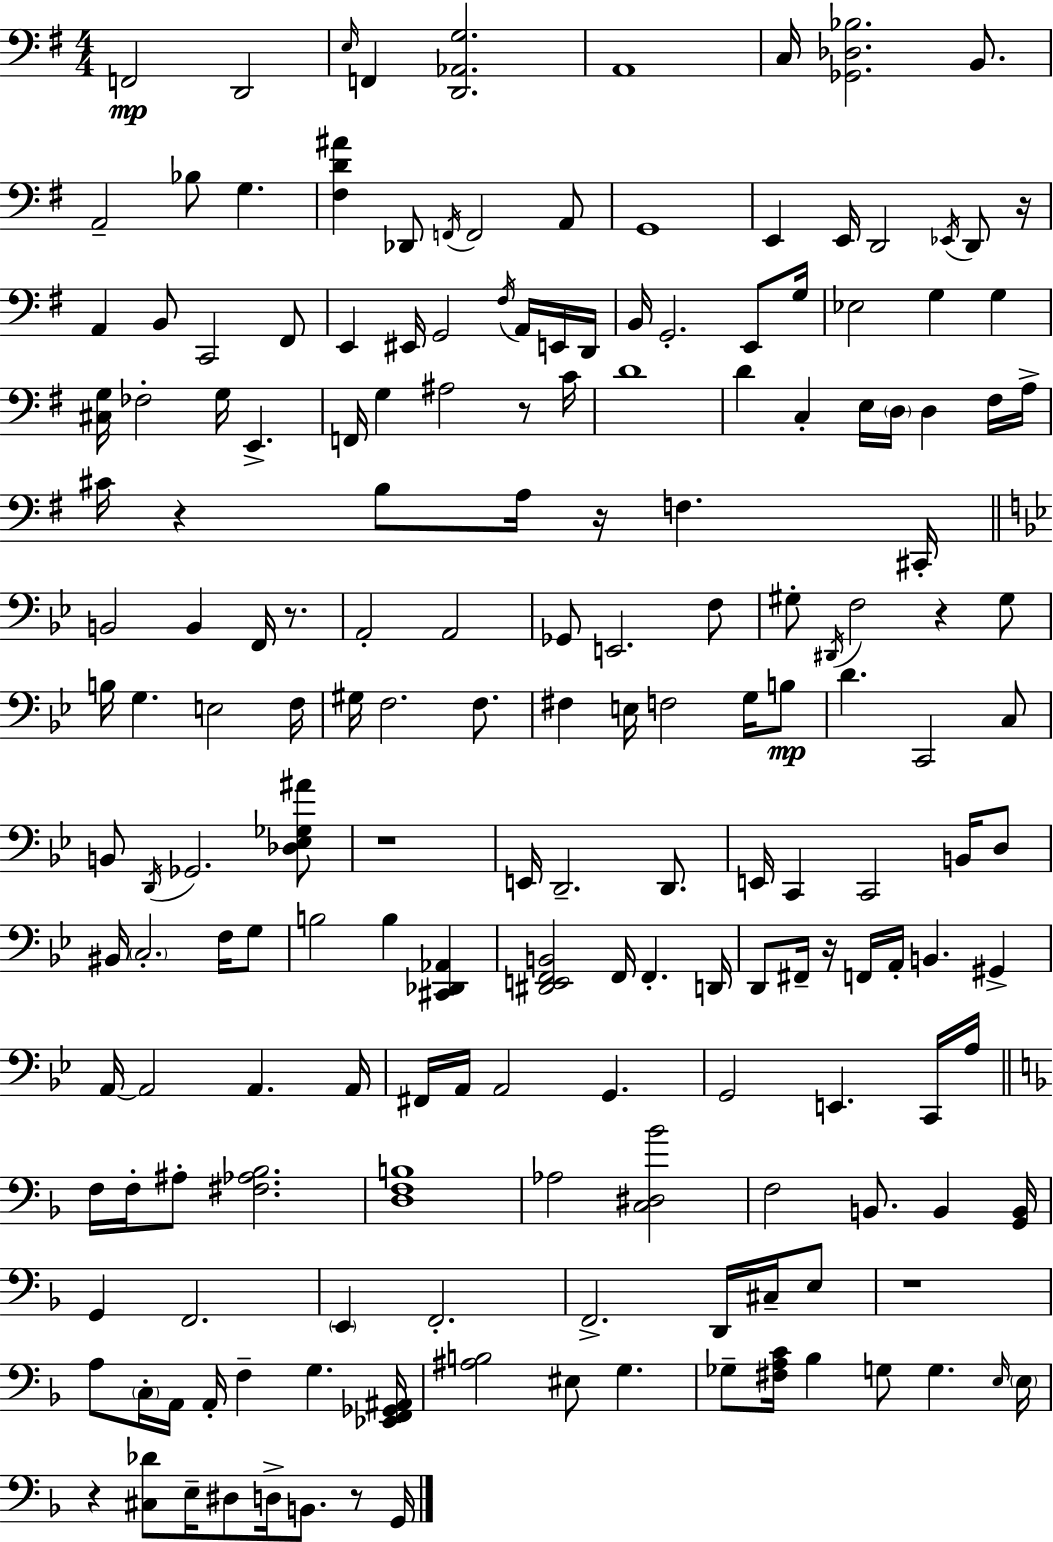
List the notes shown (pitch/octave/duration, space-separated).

F2/h D2/h {E3/s} F2/q [D2,Ab2,G3]/h. A2/w C3/s [Gb2,Db3,Bb3]/h. B2/e. A2/h Bb3/e G3/q. [F#3,D4,A#4]/q Db2/e {F2/s} F2/h A2/e G2/w E2/q E2/s D2/h {Eb2/s} D2/e R/s A2/q B2/e C2/h F#2/e E2/q E#2/s G2/h {F#3/s} A2/s E2/s D2/s B2/s G2/h. E2/e G3/s Eb3/h G3/q G3/q [C#3,G3]/s Fb3/h G3/s E2/q. F2/s G3/q A#3/h R/e C4/s D4/w D4/q C3/q E3/s D3/s D3/q F#3/s A3/s C#4/s R/q B3/e A3/s R/s F3/q. C#2/s B2/h B2/q F2/s R/e. A2/h A2/h Gb2/e E2/h. F3/e G#3/e {D#2/s} F3/h R/q G#3/e B3/s G3/q. E3/h F3/s G#3/s F3/h. F3/e. F#3/q E3/s F3/h G3/s B3/e D4/q. C2/h C3/e B2/e {D2/s} Gb2/h. [Db3,Eb3,Gb3,A#4]/e R/w E2/s D2/h. D2/e. E2/s C2/q C2/h B2/s D3/e B#2/s C3/h. F3/s G3/e B3/h B3/q [C#2,Db2,Ab2]/q [D#2,E2,F2,B2]/h F2/s F2/q. D2/s D2/e F#2/s R/s F2/s A2/s B2/q. G#2/q A2/s A2/h A2/q. A2/s F#2/s A2/s A2/h G2/q. G2/h E2/q. C2/s A3/s F3/s F3/s A#3/e [F#3,Ab3,Bb3]/h. [D3,F3,B3]/w Ab3/h [C3,D#3,Bb4]/h F3/h B2/e. B2/q [G2,B2]/s G2/q F2/h. E2/q F2/h. F2/h. D2/s C#3/s E3/e R/w A3/e C3/s A2/s A2/s F3/q G3/q. [Eb2,F2,Gb2,A#2]/s [A#3,B3]/h E#3/e G3/q. Gb3/e [F#3,A3,C4]/s Bb3/q G3/e G3/q. {E3/s} E3/s R/q [C#3,Db4]/e E3/s D#3/e D3/s B2/e. R/e G2/s